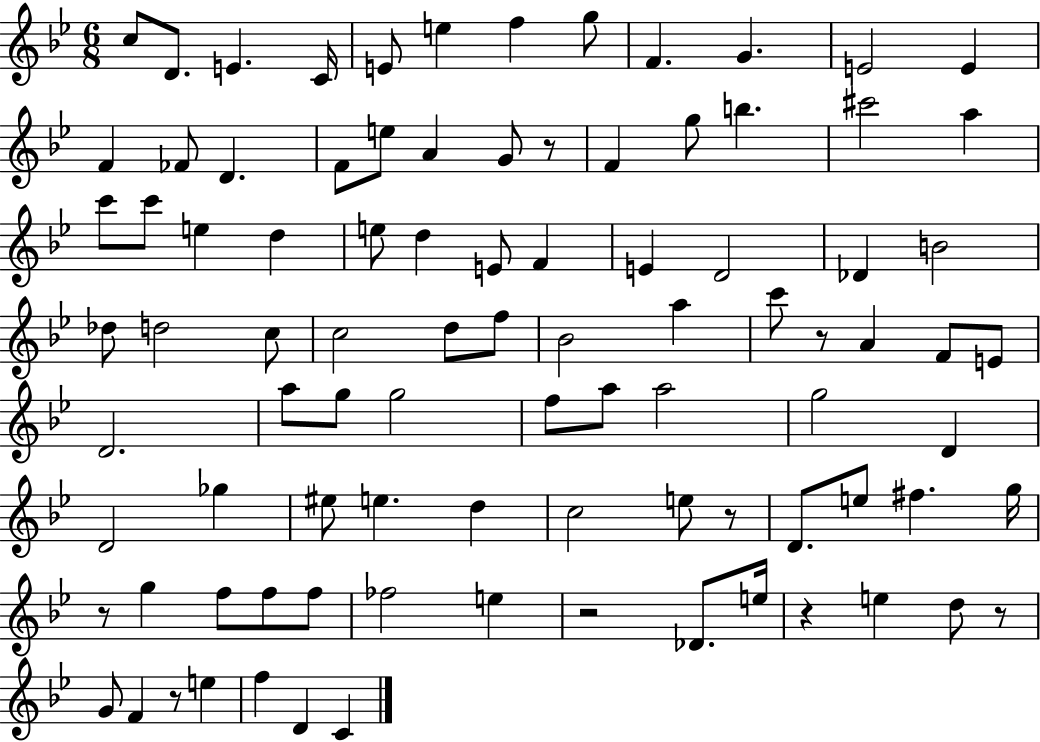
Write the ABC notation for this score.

X:1
T:
M:6/8
L:1/8
K:Bb
c D3/2 =E3 C/2 | =E =e2 f2 g | F3 G3 | =E4 =E2 |
F2 _F D3 | F =e A2 G z | F2 g =b3 | ^c'4 a2 |
c' c' =e2 d2 | =e d2 =E F2 | =E2 D4 | _D2 =B4 |
_d =d4 c | c4 d f | B4 a2 | c' z A2 F =E |
D6 | a g g4 | f a a4 | g4 D2 |
D4 _g2 | ^e =e3 d2 | c4 =e z | D3/2 =e ^f3 g/2 |
z g2 f f f | _f4 =e2 | z4 _D3/2 =e/2 | z2 =e2 d z |
G F2 z =e2 | f2 D2 C2 |]